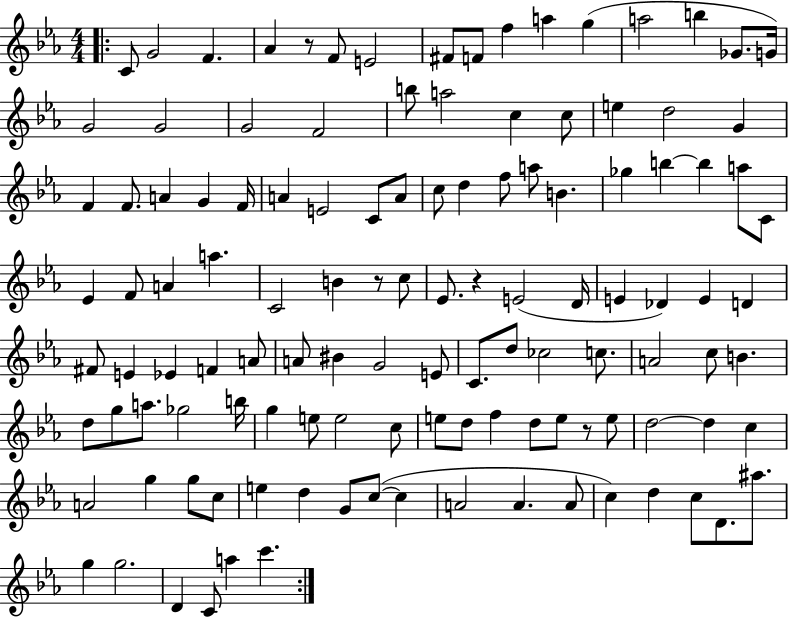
C4/e G4/h F4/q. Ab4/q R/e F4/e E4/h F#4/e F4/e F5/q A5/q G5/q A5/h B5/q Gb4/e. G4/s G4/h G4/h G4/h F4/h B5/e A5/h C5/q C5/e E5/q D5/h G4/q F4/q F4/e. A4/q G4/q F4/s A4/q E4/h C4/e A4/e C5/e D5/q F5/e A5/e B4/q. Gb5/q B5/q B5/q A5/e C4/e Eb4/q F4/e A4/q A5/q. C4/h B4/q R/e C5/e Eb4/e. R/q E4/h D4/s E4/q Db4/q E4/q D4/q F#4/e E4/q Eb4/q F4/q A4/e A4/e B#4/q G4/h E4/e C4/e. D5/e Cb5/h C5/e. A4/h C5/e B4/q. D5/e G5/e A5/e. Gb5/h B5/s G5/q E5/e E5/h C5/e E5/e D5/e F5/q D5/e E5/e R/e E5/e D5/h D5/q C5/q A4/h G5/q G5/e C5/e E5/q D5/q G4/e C5/e C5/q A4/h A4/q. A4/e C5/q D5/q C5/e D4/e. A#5/e. G5/q G5/h. D4/q C4/e A5/q C6/q.